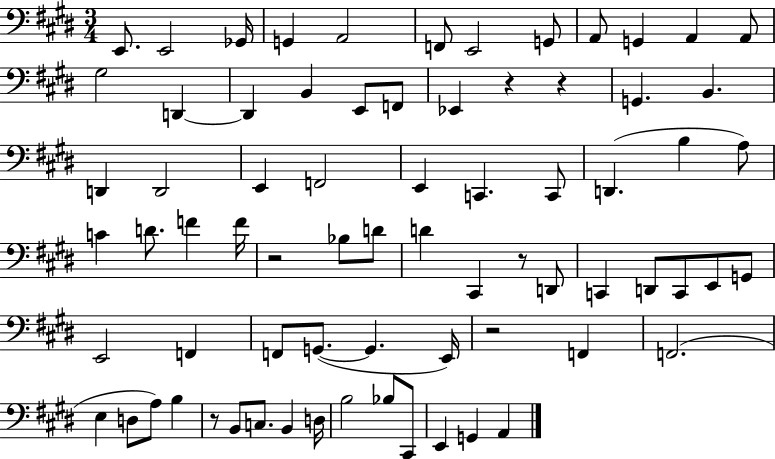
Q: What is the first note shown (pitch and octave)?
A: E2